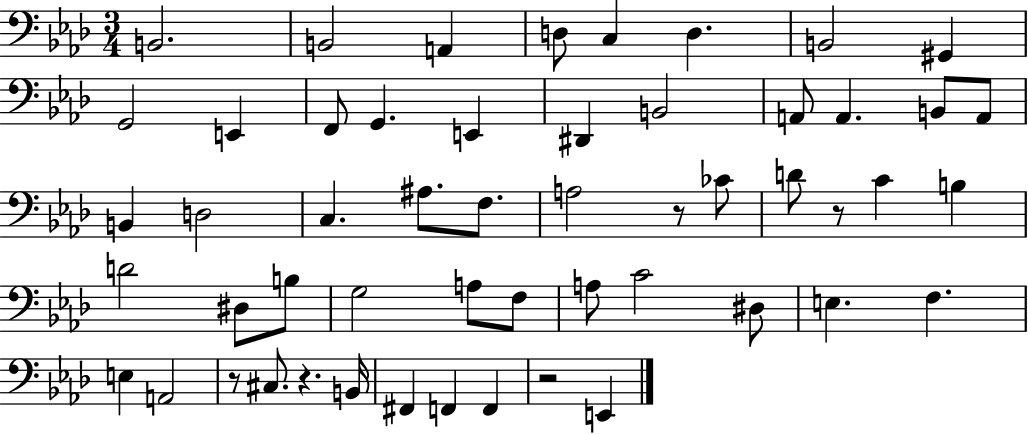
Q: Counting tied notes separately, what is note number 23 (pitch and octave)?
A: A#3